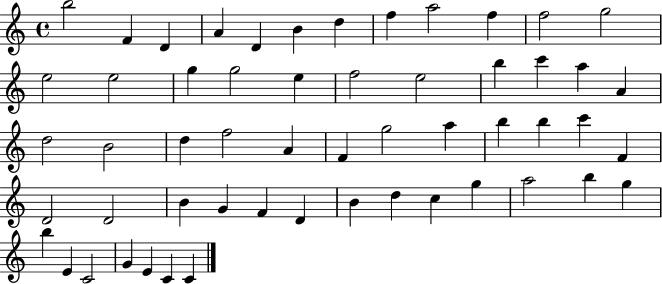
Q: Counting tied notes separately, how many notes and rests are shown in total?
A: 55